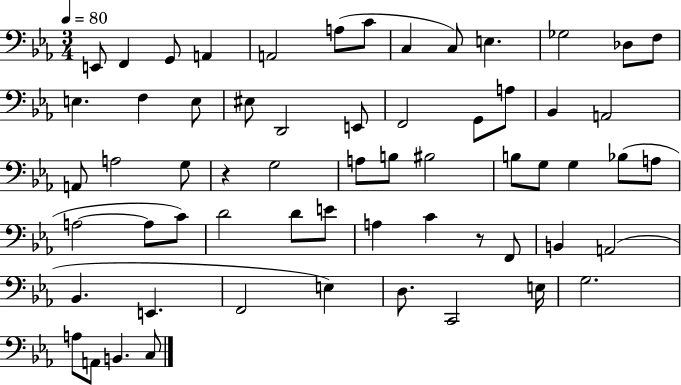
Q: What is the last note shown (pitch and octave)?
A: C3